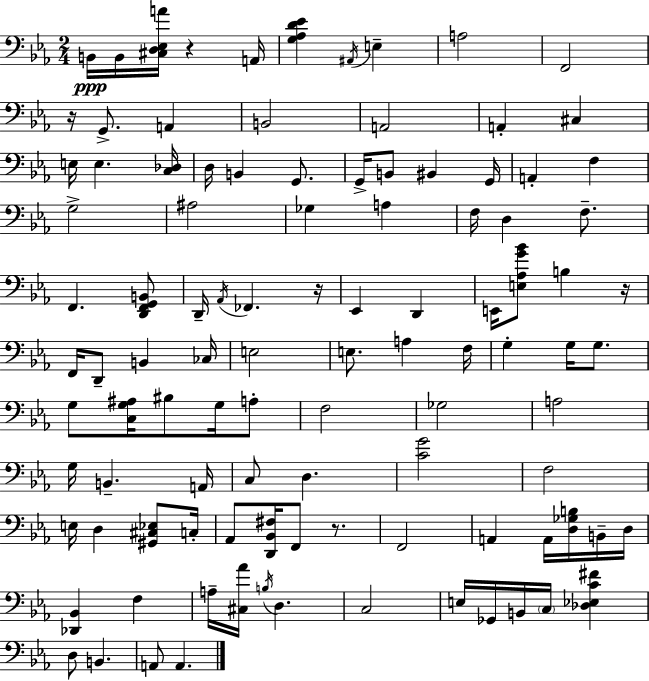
X:1
T:
M:2/4
L:1/8
K:Eb clef=bass
!ppp!=B,,/2 =B,,/2 [^C,D,E,=A]/2 z2 =A,,/2 | [G,A,DE]2 {/^A,,/2} !tenuto!=E,2 | =A,4 | F,,4 |
z/2 !accent!G,,3/2 =A,,2 | =B,,4 | =A,,4 | .=A,,2 ^C,2 |
=E,/2 =E,3 [C,_D,]/2 | D,/2 =B,,2 G,,3/2 | !accent!G,,/2 =B,, ^B,,2 G,,/2 | .=A,,2 F,2 |
!accent!G,4 | ^A,4 | _G,2 =A,2 | F,/2 D,2 !tenuto!F,3/2 |
F,,3 [D,,F,,G,,=B,,] | !tenuto!D,,/2 {/A,,/2} _F,,3 z/2 | E,,2 D,,2 | =E,,/2 [=E,A,GB] =B,2 z/2 |
F,,/2 !tenuto!D,, =B,,2 _C,/2 | =E,4 | =E,3/2 =A,2 F,/2 | .G,2 G,/2 G,3/2 |
G, [C,G,^A,]/2 ^B, G,/2 .=A, | F,4 | _G,4 | =A,4 |
G,/2 !tenuto!=B,,3 =A,,/2 | C, D,3 | [CG]4 | F,4 |
=E,/2 D,2 [^G,,^C,_E,] .=C,/2 | A,, [D,,B,,^F,]/2 =F,, z3/2 | F,,4 | =A,,2 =A,,/2 [D,_G,=B,]/2 !tenuto!=B,,/2 D,/2 |
[_D,,B,,]2 F,2 | !tenuto!=A,/2 [^C,_A]/2 {/=B,/2} D,3 | C,4 | =E,/2 _G,,/2 =B,,/2 C,/2 [_D,_E,C^F]2 |
D, =B,,3 | =A,, =A,,3 |]